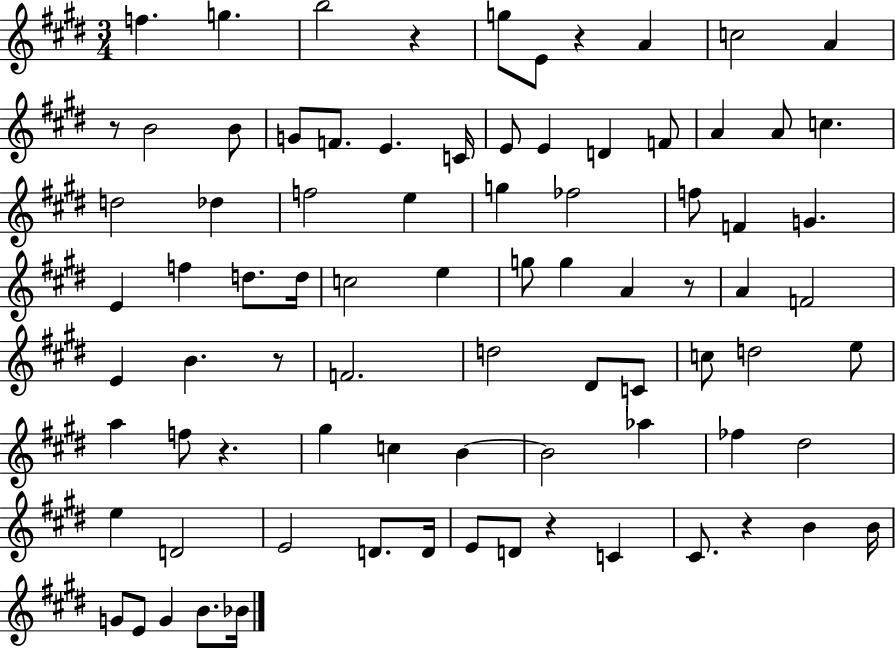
{
  \clef treble
  \numericTimeSignature
  \time 3/4
  \key e \major
  f''4. g''4. | b''2 r4 | g''8 e'8 r4 a'4 | c''2 a'4 | \break r8 b'2 b'8 | g'8 f'8. e'4. c'16 | e'8 e'4 d'4 f'8 | a'4 a'8 c''4. | \break d''2 des''4 | f''2 e''4 | g''4 fes''2 | f''8 f'4 g'4. | \break e'4 f''4 d''8. d''16 | c''2 e''4 | g''8 g''4 a'4 r8 | a'4 f'2 | \break e'4 b'4. r8 | f'2. | d''2 dis'8 c'8 | c''8 d''2 e''8 | \break a''4 f''8 r4. | gis''4 c''4 b'4~ | b'2 aes''4 | fes''4 dis''2 | \break e''4 d'2 | e'2 d'8. d'16 | e'8 d'8 r4 c'4 | cis'8. r4 b'4 b'16 | \break g'8 e'8 g'4 b'8. bes'16 | \bar "|."
}